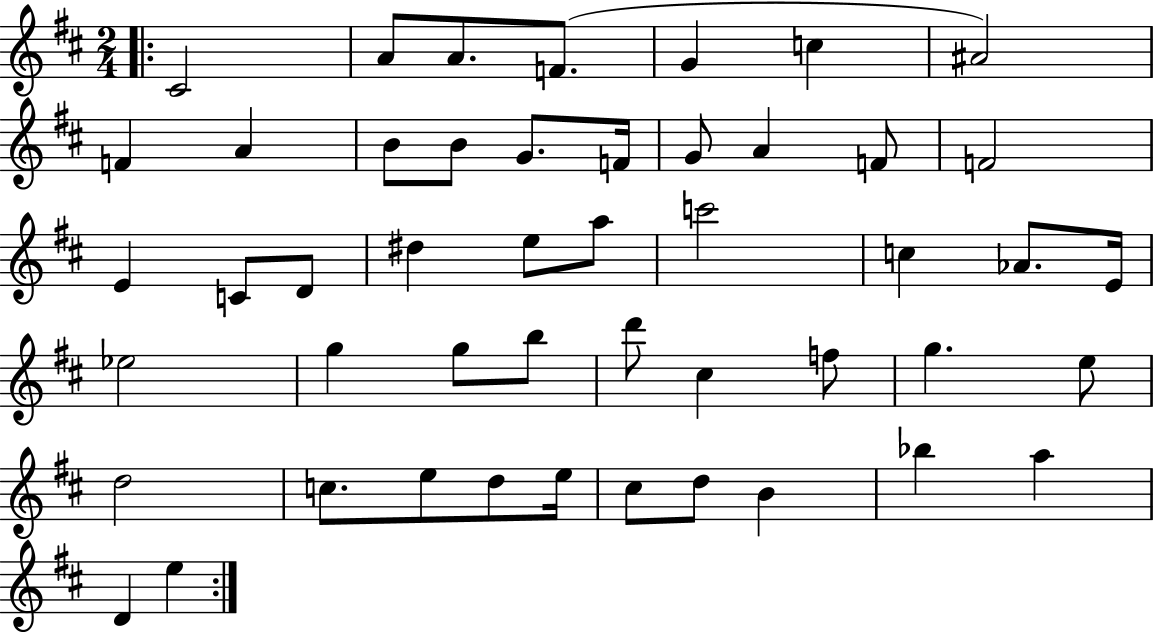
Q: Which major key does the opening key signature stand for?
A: D major